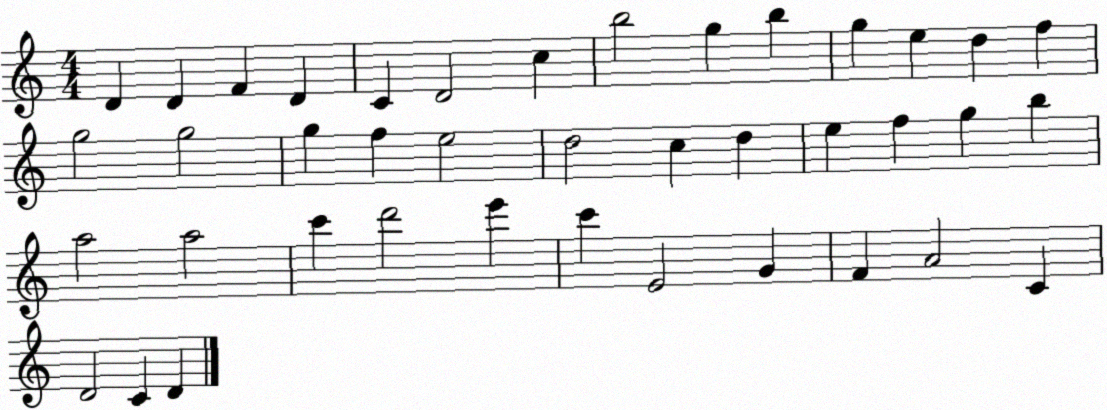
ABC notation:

X:1
T:
M:4/4
L:1/8
K:C
D2 D2 F2 D2 | C2 D4 c2 | b4 g2 b2 | g2 e2 d2 f2 |
g4 g4 | g2 f2 e4 | d4 c2 d2 | e2 f2 g2 b2 |
a4 a4 | c'2 d'4 e'2 | c'2 E4 G2 | F2 A4 C2 |
D4 C2 D2 |]